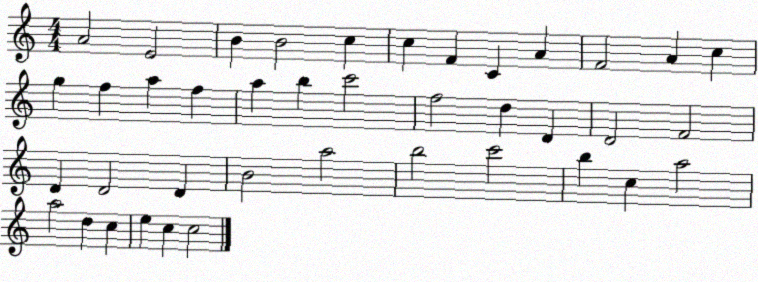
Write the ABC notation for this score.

X:1
T:
M:4/4
L:1/8
K:C
A4 E4 | B2 B4 c2 | c2 F2 C2 A2 | F4 A2 c2 |
g2 f2 a2 f2 | a2 b2 c'4 | f4 d2 D2 | D4 F4 |
D2 D4 D2 | B4 a4 | b4 c'4 | b2 c2 a4 |
a4 d2 c2 | e2 c2 c4 |]